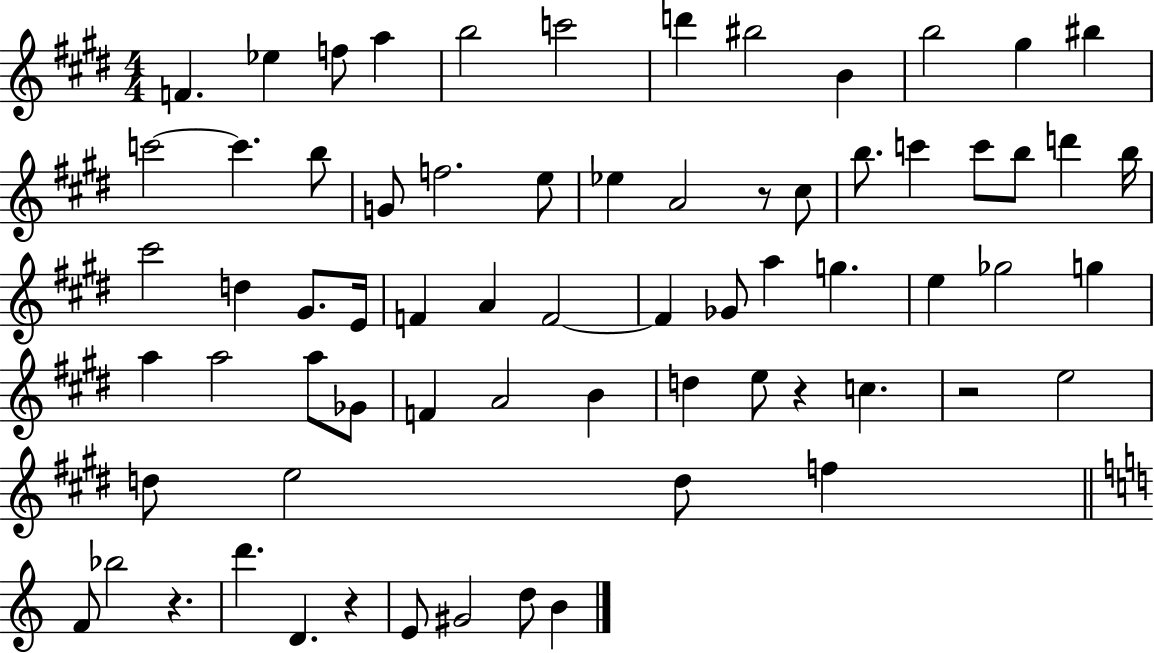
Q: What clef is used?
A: treble